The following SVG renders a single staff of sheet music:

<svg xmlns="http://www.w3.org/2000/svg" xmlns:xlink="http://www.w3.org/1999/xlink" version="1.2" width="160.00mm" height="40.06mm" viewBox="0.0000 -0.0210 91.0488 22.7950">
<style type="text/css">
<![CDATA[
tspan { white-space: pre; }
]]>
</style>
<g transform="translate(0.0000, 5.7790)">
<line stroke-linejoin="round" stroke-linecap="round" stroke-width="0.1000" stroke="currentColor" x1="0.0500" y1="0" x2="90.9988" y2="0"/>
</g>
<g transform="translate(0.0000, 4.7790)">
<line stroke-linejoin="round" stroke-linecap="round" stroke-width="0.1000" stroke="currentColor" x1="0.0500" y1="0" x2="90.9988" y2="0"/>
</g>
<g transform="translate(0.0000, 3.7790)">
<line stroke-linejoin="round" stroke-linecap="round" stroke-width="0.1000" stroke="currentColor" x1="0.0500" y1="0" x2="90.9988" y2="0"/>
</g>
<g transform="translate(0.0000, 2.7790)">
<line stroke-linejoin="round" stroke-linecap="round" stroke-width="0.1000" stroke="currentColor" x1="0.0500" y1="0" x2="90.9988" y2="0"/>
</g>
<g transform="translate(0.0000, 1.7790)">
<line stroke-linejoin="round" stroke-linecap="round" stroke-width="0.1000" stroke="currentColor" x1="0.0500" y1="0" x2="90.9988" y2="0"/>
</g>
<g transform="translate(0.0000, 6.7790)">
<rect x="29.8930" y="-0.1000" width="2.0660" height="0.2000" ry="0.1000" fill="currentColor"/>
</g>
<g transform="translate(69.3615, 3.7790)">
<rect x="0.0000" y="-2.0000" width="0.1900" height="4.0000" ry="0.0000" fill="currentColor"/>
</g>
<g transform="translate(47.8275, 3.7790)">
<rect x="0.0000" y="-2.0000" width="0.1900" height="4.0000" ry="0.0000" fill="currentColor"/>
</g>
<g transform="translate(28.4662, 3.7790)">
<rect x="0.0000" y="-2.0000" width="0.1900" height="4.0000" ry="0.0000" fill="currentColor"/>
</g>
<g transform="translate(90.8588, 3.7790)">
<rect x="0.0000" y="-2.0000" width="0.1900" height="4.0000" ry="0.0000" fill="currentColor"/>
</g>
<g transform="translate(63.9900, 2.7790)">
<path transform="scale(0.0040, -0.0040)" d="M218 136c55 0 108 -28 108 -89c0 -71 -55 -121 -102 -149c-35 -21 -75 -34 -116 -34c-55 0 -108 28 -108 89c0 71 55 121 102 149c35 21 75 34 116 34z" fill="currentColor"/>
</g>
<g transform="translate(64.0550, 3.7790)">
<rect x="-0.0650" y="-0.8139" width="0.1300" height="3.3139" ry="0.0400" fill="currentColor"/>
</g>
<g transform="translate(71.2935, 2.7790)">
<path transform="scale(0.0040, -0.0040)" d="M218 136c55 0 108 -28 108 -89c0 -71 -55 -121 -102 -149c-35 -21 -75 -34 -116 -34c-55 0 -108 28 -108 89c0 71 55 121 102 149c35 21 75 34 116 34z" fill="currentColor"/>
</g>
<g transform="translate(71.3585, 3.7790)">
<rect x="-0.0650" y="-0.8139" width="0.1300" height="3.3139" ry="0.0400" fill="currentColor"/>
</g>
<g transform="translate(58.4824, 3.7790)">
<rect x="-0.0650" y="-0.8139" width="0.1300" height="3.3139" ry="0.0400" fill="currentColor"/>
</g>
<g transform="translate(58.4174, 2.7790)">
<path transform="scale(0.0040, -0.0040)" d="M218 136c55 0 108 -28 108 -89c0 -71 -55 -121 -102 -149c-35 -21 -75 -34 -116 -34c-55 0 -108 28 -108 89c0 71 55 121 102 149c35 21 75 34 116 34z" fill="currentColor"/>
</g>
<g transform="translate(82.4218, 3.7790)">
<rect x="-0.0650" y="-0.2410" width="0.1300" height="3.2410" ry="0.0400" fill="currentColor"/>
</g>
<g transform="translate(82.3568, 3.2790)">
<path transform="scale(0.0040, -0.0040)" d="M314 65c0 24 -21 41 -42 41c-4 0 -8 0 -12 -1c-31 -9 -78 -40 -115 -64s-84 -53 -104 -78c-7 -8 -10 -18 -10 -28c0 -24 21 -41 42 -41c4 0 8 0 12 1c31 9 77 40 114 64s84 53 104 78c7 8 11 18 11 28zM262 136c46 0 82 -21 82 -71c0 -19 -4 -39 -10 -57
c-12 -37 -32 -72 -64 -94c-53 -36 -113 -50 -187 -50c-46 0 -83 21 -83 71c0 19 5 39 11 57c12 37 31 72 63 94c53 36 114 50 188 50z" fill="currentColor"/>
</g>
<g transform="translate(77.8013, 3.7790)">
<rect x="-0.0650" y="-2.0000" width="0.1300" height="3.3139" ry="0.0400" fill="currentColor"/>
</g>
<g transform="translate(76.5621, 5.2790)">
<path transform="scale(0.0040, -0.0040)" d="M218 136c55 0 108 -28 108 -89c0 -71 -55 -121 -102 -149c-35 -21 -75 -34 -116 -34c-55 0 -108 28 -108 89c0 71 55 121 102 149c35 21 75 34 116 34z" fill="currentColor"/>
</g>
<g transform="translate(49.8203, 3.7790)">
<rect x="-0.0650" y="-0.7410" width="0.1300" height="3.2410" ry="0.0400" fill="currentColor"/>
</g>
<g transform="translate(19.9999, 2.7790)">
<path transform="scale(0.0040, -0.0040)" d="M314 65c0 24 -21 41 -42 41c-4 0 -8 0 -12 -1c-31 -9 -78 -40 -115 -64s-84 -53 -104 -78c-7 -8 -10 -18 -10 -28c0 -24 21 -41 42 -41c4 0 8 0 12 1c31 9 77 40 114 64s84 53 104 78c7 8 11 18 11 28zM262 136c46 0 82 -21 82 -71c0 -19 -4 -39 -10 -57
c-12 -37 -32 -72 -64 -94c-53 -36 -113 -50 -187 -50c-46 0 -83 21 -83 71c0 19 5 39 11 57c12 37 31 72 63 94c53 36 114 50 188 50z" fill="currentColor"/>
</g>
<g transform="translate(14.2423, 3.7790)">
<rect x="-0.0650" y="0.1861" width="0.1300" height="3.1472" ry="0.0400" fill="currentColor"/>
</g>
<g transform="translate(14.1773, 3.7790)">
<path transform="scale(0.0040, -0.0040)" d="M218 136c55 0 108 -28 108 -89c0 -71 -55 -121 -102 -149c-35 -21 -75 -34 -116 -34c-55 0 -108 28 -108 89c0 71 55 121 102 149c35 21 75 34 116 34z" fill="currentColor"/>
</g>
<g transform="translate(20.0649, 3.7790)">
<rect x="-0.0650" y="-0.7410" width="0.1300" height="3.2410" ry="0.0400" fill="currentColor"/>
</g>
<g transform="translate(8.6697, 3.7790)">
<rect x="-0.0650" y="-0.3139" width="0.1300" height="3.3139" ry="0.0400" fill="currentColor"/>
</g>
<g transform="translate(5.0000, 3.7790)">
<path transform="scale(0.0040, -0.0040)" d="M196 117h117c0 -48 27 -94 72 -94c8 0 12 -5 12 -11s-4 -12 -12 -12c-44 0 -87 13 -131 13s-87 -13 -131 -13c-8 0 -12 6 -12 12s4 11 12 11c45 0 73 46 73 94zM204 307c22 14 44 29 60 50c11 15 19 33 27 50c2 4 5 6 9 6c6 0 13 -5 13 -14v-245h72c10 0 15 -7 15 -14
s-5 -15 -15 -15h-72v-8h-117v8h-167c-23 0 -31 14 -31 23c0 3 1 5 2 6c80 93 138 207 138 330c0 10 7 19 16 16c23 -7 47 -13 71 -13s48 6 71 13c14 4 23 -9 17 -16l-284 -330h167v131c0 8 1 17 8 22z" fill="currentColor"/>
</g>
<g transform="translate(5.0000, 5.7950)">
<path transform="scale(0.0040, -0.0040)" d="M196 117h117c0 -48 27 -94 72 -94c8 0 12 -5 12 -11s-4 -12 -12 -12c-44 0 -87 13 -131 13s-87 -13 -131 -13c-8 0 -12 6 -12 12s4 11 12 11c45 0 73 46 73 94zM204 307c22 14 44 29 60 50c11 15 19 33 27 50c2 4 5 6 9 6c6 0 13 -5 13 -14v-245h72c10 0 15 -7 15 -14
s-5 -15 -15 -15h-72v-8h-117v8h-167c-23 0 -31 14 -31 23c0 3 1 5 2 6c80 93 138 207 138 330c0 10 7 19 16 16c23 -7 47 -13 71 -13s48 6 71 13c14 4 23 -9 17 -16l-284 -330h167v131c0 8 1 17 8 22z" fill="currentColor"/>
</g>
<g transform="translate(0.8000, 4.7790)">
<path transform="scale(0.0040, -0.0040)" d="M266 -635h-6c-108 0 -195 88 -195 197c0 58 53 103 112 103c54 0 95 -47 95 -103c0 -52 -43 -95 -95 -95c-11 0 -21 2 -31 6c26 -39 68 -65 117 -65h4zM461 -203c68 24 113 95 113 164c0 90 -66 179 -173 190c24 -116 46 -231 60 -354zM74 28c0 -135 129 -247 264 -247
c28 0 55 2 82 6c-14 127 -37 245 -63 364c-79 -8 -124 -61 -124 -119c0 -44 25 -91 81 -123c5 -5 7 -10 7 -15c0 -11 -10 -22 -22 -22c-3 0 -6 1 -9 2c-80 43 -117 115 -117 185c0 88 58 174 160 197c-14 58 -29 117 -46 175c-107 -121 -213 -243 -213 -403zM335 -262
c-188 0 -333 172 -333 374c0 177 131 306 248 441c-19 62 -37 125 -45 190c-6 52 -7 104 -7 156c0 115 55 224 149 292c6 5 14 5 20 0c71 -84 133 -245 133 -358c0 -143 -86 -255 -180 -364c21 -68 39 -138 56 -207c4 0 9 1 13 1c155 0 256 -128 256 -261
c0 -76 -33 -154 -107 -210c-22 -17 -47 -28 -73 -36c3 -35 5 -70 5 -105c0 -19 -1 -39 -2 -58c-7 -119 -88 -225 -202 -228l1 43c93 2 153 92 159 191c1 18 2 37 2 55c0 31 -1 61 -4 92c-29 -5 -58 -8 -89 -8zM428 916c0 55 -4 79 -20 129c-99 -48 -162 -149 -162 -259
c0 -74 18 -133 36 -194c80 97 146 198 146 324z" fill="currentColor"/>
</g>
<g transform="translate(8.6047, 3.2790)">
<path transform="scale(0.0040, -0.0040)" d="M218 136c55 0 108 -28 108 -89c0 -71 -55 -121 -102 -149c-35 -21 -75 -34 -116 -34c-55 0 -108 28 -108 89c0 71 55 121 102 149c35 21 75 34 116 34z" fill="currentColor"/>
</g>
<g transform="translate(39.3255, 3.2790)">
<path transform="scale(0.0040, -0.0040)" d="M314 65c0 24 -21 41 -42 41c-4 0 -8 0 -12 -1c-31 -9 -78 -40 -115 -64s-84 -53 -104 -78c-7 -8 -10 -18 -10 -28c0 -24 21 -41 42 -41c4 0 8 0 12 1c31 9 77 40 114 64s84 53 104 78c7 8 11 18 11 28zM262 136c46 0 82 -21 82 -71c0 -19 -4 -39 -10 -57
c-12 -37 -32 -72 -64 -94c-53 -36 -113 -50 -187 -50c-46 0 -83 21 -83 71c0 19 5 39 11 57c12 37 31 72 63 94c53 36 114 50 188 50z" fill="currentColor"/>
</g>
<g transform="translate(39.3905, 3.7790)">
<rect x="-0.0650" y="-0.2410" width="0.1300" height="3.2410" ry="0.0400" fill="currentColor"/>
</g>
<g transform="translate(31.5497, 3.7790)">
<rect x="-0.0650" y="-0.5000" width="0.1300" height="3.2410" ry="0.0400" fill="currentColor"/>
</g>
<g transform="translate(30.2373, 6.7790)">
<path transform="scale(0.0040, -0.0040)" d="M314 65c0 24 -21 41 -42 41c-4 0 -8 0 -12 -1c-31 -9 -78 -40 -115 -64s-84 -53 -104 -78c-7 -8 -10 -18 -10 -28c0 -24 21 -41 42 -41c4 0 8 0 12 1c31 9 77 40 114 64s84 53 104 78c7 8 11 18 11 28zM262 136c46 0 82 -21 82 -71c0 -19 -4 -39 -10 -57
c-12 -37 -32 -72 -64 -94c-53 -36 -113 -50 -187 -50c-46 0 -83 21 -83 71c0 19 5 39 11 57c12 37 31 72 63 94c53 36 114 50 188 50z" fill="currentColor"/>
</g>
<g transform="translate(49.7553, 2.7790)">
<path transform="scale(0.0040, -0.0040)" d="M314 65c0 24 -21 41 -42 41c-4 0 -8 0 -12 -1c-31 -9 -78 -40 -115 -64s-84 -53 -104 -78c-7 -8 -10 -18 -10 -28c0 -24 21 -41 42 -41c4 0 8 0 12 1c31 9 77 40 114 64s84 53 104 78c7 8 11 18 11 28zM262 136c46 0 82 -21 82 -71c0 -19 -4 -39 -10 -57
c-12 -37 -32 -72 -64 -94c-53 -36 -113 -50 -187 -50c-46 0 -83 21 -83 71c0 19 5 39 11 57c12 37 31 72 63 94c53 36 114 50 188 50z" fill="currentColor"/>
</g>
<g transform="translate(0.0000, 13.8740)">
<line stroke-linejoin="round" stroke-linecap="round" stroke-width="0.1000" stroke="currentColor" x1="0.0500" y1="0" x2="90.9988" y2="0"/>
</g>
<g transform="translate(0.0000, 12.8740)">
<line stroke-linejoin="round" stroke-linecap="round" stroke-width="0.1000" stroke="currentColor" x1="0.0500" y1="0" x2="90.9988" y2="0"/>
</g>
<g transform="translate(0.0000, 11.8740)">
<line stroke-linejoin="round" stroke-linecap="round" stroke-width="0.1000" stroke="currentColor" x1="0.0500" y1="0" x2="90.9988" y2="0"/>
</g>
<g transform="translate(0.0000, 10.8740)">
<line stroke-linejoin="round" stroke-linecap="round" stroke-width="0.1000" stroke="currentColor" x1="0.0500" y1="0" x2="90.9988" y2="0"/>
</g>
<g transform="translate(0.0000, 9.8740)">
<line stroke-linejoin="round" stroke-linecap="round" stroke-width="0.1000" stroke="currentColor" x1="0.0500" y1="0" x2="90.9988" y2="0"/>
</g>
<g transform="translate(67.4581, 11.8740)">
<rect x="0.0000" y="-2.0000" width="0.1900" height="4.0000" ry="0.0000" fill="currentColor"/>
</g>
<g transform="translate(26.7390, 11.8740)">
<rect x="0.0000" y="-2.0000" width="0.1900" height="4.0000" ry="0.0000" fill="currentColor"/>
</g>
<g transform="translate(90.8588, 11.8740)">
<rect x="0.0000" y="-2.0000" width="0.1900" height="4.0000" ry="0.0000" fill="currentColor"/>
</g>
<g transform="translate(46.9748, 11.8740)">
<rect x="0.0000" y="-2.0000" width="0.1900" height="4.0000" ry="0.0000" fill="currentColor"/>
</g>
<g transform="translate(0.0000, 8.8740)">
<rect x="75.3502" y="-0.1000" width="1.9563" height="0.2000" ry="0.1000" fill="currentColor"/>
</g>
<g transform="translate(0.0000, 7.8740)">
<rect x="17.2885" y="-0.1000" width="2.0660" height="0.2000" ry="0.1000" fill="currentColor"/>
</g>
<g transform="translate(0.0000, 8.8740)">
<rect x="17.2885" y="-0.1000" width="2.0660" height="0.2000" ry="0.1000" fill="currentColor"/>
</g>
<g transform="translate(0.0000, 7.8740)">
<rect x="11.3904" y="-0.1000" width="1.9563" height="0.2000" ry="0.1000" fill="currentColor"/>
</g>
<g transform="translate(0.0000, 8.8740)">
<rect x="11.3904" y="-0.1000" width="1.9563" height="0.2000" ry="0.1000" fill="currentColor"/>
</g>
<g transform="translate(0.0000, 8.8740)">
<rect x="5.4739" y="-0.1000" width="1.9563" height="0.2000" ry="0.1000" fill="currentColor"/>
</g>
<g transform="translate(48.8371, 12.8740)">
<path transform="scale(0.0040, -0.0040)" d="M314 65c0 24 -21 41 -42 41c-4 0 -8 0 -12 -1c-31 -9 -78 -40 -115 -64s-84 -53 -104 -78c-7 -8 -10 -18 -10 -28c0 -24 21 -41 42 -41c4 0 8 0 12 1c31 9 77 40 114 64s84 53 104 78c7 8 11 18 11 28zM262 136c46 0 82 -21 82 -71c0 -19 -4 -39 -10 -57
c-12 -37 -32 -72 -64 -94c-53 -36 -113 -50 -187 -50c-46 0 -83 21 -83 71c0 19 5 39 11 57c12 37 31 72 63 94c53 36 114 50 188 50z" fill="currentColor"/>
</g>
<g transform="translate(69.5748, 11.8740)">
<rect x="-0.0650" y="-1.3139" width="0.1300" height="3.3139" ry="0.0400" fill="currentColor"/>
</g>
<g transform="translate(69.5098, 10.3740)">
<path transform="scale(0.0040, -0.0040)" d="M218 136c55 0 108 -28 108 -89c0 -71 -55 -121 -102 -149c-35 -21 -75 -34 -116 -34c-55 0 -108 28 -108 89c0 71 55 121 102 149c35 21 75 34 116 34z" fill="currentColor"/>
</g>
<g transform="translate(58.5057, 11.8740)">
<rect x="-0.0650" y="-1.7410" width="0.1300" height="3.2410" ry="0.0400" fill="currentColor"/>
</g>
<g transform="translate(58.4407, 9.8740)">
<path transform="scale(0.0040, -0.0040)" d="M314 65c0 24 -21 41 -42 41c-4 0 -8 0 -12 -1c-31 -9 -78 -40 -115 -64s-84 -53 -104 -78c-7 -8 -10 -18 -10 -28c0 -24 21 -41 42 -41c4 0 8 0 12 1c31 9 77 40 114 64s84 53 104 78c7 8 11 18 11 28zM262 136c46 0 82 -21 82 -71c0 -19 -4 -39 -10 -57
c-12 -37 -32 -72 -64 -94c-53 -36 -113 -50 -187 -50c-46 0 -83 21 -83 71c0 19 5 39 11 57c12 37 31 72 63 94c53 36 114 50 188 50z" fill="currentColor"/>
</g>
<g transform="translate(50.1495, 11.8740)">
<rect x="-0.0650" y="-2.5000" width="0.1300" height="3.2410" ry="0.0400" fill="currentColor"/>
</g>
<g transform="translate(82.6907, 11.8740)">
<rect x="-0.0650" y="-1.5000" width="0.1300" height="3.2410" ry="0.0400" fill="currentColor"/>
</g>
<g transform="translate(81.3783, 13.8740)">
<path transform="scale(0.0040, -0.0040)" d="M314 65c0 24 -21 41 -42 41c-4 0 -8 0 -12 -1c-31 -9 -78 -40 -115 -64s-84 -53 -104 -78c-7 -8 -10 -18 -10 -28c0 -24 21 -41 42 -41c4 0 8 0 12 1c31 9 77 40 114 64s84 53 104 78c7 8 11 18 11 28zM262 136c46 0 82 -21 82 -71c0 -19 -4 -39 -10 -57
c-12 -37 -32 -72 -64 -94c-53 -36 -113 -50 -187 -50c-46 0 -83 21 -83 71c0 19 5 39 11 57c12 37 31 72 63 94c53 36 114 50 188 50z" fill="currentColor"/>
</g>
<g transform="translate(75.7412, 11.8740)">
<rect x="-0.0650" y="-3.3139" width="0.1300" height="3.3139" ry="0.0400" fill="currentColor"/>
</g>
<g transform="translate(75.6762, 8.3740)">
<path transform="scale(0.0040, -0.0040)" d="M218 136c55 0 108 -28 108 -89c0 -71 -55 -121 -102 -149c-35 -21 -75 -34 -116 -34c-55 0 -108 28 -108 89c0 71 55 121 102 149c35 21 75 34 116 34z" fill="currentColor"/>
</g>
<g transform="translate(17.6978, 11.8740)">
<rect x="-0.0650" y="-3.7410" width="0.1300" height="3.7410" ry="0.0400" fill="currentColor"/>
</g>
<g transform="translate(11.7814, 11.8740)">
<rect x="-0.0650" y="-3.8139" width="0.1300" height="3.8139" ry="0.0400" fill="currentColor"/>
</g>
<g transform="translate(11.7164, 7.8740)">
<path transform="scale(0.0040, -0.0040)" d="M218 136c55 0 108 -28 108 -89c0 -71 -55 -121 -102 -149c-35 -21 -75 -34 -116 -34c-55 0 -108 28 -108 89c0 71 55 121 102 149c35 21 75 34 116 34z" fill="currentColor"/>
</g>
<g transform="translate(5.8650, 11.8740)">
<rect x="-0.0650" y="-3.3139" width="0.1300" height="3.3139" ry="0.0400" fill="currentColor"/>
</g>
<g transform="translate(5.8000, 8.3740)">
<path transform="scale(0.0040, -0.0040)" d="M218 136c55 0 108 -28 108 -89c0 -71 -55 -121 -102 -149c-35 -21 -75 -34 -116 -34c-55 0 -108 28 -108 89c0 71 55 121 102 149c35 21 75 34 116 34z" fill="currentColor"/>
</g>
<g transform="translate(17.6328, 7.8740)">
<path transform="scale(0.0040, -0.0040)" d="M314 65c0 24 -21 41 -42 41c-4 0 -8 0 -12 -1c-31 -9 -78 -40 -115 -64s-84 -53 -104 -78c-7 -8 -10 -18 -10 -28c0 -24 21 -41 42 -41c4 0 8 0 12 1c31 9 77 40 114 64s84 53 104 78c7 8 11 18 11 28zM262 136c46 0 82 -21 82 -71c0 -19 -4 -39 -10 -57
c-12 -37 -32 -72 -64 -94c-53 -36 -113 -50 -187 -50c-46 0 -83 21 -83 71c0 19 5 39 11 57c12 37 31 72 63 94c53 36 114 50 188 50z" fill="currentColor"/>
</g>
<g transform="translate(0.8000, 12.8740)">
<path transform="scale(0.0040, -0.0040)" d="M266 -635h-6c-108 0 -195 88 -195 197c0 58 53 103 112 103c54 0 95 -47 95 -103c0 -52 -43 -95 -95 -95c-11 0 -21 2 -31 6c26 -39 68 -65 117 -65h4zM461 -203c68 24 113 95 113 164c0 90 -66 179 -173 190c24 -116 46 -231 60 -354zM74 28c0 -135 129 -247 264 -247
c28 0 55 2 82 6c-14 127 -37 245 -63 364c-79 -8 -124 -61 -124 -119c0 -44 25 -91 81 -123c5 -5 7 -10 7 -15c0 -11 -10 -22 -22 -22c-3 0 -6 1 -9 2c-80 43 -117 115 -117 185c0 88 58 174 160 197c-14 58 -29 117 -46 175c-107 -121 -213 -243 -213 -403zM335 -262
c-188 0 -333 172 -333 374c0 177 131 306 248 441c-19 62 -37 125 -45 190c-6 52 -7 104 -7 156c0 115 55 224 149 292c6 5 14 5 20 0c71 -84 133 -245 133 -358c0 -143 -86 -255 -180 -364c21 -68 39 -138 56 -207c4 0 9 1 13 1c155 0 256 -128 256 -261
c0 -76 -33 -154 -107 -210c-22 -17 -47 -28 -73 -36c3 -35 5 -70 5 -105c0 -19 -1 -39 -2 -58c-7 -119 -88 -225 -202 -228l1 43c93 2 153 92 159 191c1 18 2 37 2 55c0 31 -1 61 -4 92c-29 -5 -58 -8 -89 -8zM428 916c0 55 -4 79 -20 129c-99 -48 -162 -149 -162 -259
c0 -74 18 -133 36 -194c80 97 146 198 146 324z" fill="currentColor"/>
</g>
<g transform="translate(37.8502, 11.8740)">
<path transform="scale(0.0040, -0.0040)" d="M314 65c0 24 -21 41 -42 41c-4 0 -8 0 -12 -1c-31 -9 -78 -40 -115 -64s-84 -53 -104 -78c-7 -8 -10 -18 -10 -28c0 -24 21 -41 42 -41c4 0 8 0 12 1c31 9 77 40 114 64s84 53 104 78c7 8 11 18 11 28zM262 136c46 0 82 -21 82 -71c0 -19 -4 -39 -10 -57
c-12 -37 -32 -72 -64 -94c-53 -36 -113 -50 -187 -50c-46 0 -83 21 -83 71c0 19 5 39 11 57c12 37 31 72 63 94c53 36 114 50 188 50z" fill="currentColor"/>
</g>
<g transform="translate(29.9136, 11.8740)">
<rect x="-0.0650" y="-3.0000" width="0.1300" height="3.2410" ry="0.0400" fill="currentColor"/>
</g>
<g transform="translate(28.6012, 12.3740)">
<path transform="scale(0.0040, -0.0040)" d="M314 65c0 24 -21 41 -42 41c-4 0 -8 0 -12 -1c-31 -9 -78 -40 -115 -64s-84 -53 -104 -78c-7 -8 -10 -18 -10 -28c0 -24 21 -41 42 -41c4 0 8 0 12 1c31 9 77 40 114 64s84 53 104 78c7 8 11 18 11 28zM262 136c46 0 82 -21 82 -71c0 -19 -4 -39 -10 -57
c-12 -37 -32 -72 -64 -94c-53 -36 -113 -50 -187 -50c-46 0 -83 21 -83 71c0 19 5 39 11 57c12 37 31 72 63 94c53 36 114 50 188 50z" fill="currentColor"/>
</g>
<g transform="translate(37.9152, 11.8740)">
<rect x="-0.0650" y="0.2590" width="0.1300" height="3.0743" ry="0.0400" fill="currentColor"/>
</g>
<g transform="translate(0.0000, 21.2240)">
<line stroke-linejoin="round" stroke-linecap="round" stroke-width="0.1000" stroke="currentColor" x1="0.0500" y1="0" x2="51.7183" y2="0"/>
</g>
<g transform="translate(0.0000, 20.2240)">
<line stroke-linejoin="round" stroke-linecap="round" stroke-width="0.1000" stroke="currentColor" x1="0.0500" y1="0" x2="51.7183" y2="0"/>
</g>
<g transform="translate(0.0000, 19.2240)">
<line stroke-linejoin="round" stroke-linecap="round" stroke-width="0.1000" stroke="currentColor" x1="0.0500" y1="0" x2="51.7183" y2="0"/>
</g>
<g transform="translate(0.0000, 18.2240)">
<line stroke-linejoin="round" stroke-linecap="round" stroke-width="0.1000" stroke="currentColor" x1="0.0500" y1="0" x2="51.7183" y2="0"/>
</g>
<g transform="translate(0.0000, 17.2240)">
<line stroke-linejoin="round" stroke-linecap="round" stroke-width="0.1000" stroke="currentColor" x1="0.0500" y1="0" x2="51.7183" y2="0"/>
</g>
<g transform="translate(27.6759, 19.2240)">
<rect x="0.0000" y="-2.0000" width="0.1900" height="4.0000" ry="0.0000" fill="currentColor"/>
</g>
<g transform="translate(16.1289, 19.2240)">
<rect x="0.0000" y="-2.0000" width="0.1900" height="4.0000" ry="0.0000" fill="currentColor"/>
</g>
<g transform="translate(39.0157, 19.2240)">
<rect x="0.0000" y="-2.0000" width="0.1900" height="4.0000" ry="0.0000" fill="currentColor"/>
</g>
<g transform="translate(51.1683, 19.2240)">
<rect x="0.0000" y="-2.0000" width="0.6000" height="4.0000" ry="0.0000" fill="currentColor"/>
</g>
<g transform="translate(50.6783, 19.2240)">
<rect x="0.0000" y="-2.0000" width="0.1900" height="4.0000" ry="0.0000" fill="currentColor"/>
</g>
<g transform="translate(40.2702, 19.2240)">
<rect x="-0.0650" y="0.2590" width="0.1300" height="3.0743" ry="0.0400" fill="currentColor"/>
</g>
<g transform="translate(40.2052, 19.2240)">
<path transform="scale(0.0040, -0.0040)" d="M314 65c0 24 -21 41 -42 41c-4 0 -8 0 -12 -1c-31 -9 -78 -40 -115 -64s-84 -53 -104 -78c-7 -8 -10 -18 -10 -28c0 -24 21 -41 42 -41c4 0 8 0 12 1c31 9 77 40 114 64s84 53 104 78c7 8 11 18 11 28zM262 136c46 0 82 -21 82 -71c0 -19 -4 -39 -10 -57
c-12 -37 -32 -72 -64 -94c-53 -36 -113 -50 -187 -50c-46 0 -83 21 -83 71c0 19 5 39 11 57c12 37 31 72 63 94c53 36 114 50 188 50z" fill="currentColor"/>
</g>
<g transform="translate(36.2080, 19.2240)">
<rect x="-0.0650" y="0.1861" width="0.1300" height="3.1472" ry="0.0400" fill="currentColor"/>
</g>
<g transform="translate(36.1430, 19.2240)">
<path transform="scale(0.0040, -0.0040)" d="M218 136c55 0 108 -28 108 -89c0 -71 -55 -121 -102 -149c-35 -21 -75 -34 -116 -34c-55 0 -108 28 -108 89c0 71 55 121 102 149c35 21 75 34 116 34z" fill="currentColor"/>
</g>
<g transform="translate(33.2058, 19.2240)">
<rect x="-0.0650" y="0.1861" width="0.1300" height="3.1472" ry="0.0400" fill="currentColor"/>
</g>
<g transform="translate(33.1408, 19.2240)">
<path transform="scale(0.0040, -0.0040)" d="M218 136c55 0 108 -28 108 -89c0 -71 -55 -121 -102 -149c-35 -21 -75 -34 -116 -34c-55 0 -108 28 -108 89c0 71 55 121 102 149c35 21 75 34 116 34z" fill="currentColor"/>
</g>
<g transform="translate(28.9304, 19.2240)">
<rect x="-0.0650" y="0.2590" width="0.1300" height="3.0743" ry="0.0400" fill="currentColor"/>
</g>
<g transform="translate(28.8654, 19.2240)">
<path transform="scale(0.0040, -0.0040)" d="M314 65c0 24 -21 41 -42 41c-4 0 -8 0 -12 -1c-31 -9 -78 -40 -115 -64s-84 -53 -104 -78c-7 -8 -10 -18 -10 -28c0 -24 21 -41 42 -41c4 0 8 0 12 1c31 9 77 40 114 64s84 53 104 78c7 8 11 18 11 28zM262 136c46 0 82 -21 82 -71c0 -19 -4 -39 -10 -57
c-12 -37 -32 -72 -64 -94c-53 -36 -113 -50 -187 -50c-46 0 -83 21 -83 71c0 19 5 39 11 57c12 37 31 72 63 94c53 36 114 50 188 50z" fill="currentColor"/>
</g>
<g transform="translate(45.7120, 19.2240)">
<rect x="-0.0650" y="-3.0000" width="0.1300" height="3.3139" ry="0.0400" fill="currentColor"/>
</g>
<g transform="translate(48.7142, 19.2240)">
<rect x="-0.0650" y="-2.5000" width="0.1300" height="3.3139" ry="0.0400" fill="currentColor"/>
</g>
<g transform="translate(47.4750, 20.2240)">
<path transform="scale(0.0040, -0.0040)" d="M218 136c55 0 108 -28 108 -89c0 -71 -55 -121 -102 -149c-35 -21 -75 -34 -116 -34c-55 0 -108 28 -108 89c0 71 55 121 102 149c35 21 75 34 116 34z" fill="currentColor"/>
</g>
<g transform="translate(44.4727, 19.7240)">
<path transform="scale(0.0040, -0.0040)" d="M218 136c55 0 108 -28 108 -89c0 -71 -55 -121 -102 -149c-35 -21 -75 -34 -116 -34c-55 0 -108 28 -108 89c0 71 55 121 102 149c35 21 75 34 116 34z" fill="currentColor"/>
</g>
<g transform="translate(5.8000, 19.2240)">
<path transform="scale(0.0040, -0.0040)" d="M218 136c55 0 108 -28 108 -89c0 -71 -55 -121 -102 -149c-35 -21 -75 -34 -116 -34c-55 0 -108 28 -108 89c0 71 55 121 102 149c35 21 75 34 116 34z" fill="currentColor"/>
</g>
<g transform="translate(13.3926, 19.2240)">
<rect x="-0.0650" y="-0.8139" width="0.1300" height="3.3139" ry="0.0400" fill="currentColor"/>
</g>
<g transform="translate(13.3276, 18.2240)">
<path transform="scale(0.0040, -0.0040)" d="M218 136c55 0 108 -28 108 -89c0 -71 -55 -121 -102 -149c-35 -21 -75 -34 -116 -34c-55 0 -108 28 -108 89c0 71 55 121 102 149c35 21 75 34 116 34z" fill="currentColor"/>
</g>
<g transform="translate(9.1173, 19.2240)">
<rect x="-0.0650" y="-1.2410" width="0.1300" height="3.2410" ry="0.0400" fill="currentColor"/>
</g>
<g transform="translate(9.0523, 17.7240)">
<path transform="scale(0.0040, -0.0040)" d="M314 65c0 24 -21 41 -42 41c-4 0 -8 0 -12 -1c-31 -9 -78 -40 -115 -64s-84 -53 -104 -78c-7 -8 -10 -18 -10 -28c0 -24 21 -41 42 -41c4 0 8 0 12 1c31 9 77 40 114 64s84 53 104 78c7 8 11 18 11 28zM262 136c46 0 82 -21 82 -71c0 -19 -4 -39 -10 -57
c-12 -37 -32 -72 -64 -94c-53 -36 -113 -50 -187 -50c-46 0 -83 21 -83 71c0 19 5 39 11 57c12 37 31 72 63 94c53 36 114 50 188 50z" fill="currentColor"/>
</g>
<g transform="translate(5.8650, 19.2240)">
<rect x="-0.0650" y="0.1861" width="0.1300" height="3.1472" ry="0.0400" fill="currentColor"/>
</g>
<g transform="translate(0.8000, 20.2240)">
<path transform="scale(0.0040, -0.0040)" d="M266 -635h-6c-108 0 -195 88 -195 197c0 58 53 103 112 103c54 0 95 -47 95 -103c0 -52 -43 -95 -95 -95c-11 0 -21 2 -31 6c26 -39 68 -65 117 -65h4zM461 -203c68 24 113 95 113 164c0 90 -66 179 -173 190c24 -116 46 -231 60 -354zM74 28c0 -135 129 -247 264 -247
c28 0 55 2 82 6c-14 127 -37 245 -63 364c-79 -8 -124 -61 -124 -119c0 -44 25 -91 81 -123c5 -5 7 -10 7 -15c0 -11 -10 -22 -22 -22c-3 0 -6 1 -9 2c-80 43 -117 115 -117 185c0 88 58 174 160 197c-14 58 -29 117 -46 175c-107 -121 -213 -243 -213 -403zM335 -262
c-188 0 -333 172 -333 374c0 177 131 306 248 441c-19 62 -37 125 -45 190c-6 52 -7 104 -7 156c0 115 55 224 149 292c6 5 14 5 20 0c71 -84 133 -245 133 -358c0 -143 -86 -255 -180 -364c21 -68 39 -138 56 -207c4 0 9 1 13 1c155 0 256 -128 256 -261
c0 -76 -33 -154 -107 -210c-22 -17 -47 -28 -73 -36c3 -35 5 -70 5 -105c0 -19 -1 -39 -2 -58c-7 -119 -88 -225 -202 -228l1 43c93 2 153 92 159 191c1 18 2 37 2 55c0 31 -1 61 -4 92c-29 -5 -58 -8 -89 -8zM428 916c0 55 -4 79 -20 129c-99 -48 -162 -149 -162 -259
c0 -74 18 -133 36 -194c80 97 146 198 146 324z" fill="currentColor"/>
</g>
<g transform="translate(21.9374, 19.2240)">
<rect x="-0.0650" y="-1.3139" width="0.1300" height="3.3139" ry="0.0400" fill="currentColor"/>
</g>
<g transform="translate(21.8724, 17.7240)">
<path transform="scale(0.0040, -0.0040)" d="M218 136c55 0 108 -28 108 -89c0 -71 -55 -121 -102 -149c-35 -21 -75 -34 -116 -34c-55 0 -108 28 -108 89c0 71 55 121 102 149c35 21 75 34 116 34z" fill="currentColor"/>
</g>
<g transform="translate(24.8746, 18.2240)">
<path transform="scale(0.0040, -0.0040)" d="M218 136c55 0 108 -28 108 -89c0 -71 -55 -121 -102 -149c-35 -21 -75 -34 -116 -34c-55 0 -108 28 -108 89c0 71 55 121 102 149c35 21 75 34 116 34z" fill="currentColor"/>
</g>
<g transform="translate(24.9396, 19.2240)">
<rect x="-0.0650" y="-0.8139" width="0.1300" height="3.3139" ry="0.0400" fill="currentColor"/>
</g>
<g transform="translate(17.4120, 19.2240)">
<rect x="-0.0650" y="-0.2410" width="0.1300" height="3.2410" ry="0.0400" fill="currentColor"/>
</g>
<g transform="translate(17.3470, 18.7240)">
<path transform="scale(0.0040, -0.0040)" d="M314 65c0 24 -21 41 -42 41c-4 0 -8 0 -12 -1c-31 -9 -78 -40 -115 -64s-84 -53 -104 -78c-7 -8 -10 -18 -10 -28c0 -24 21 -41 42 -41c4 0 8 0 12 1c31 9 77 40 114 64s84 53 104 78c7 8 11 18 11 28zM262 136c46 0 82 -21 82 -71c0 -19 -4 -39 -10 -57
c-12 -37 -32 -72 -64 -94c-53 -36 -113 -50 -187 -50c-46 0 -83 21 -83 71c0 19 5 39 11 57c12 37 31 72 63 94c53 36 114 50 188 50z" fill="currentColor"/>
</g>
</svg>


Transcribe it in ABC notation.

X:1
T:
M:4/4
L:1/8
K:C
c2 B2 d4 | C4 c4 | d4 d2 d2 | d2 F2 c4 |
b2 c'2 c'4 | A4 B4 | G4 f4 | e2 b2 E4 |
B2 e4 d2 | c4 e2 d2 | B4 B2 B2 | B4 A2 G2 |]